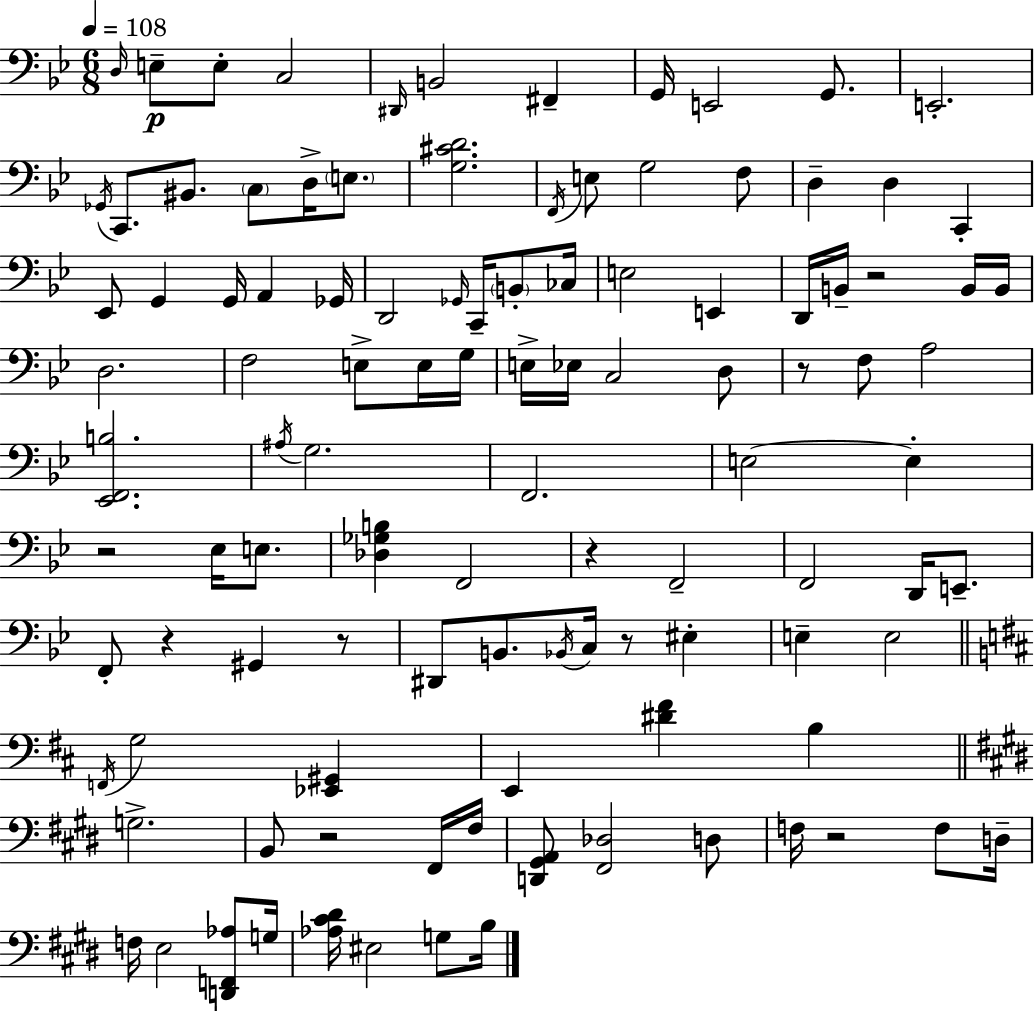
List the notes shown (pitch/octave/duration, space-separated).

{D3/s} E3/e E3/e C3/h {D#2/s} B2/h F#2/q G2/s E2/h G2/e. E2/h. {Gb2/s} C2/e. B#2/e. C3/e D3/s E3/e. [G3,C#4,D4]/h. {F2/s} E3/e G3/h F3/e D3/q D3/q C2/q Eb2/e G2/q G2/s A2/q Gb2/s D2/h {Gb2/s} C2/s B2/e Cb3/s E3/h E2/q D2/s B2/s R/h B2/s B2/s D3/h. F3/h E3/e E3/s G3/s E3/s Eb3/s C3/h D3/e R/e F3/e A3/h [Eb2,F2,B3]/h. {A#3/s} G3/h. F2/h. E3/h E3/q R/h Eb3/s E3/e. [Db3,Gb3,B3]/q F2/h R/q F2/h F2/h D2/s E2/e. F2/e R/q G#2/q R/e D#2/e B2/e. {Bb2/s} C3/s R/e E#3/q E3/q E3/h {F2/s} G3/h [Eb2,G#2]/q E2/q [D#4,F#4]/q B3/q G3/h. B2/e R/h F#2/s F#3/s [D2,G#2,A2]/e [F#2,Db3]/h D3/e F3/s R/h F3/e D3/s F3/s E3/h [D2,F2,Ab3]/e G3/s [Ab3,C#4,D#4]/s E#3/h G3/e B3/s